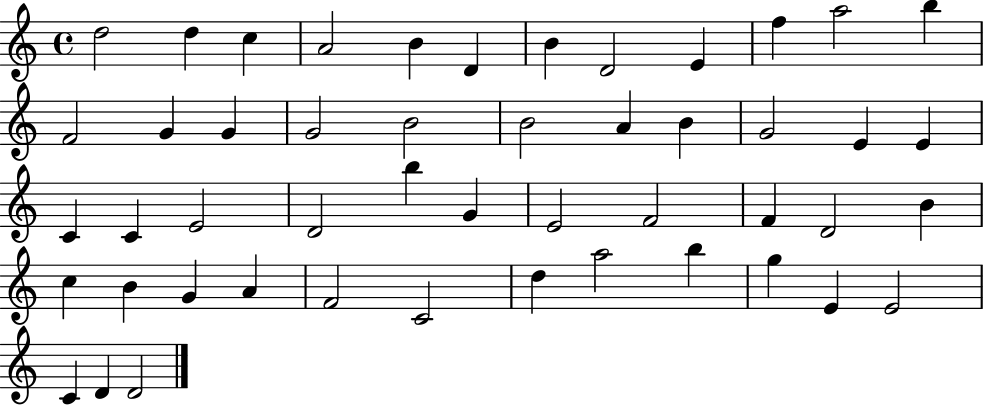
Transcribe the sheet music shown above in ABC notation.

X:1
T:
M:C
L:1/8
K:C
d4 d2 c2 | A4 B2 D2 | B2 D4 E2 | f2 a4 b2 |
F4 G2 G2 | G4 B4 | B4 A2 B2 | G4 E2 E2 |
C2 C2 E4 | D4 b2 G2 | E4 F4 | F2 D4 B2 |
c2 B2 G2 A2 | F4 C4 | d2 a4 b2 | g2 E2 E4 |
C2 D2 D4 |]